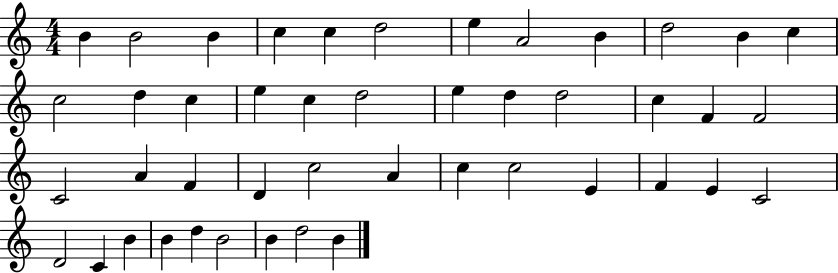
X:1
T:
M:4/4
L:1/8
K:C
B2 B4 B2 | c2 c2 d4 | e2 A4 B2 | d4 B2 c2 |
c4 d2 c2 | e2 c2 d4 | e2 d2 d4 | c2 F2 F4 |
C4 A2 F2 | D2 c4 A2 | c2 c4 E2 | F2 E2 C4 |
D4 C2 B2 | B2 d2 B4 | B2 d4 B2 |]